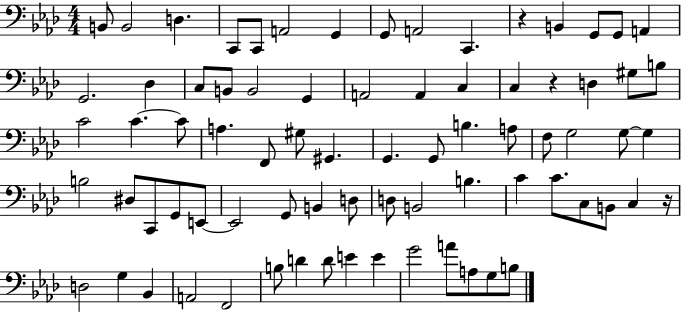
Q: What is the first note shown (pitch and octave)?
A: B2